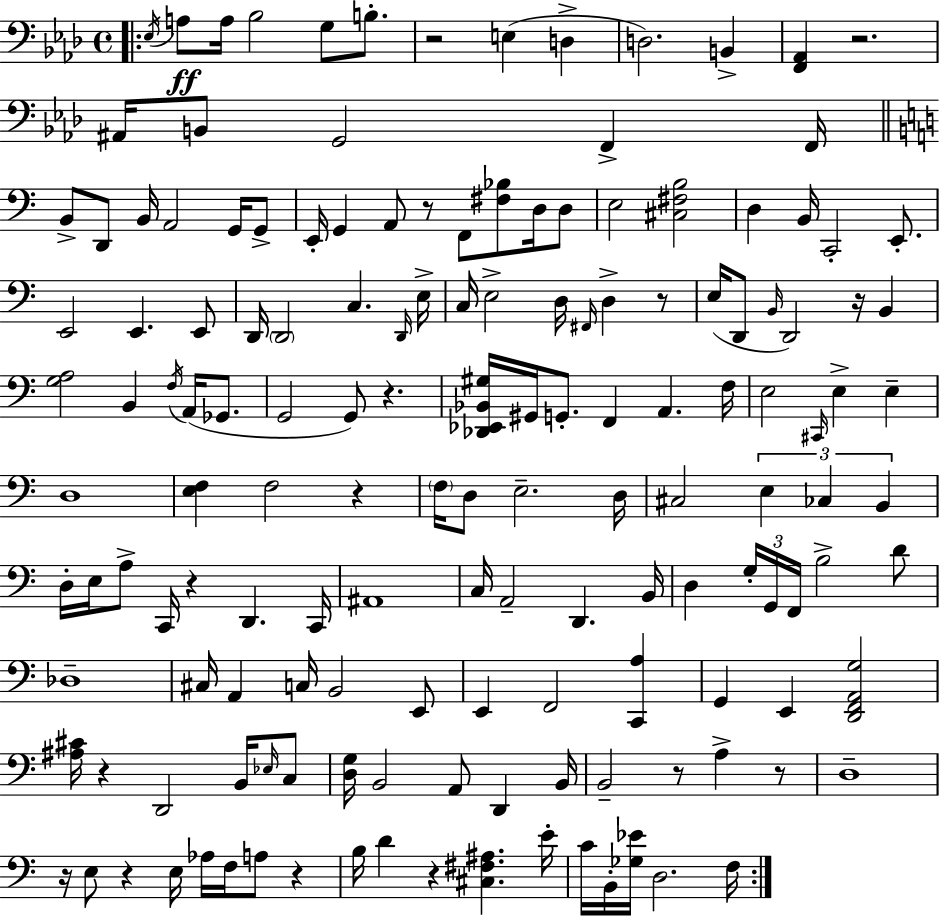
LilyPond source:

{
  \clef bass
  \time 4/4
  \defaultTimeSignature
  \key aes \major
  \repeat volta 2 { \bar ".|:" \acciaccatura { ees16 }\ff a8 a16 bes2 g8 b8.-. | r2 e4( d4-> | d2.) b,4-> | <f, aes,>4 r2. | \break ais,16 b,8 g,2 f,4-> f,16 | \bar "||" \break \key a \minor b,8-> d,8 b,16 a,2 g,16 g,8-> | e,16-. g,4 a,8 r8 f,8 <fis bes>8 d16 d8 | e2 <cis fis b>2 | d4 b,16 c,2-. e,8.-. | \break e,2 e,4. e,8 | d,16 \parenthesize d,2 c4. \grace { d,16 } e16-> | c16 e2-> d16 \grace { fis,16 } d4-> r8 | e16( d,8 \grace { b,16 } d,2) r16 b,4 | \break <g a>2 b,4 \acciaccatura { f16 }( a,16 ges,8. | g,2 g,8) r4. | <des, ees, bes, gis>16 gis,16 g,8.-. f,4 a,4. f16 | e2 \grace { cis,16 } e4-> e4-- | \break d1 | <e f>4 f2 r4 | \parenthesize f16 d8 e2.-- d16 | cis2 \tuplet 3/2 { e4 ces4 b,4 } | \break d16-. e16 a8-> c,16 r4 d,4. c,16 | ais,1 | c16 a,2-- d,4. b,16 | d4 \tuplet 3/2 { g16-. g,16 f,16 } b2-> d'8 | \break des1-- | cis16 a,4 c16 b,2 e,8 | e,4 f,2 <c, a>4 | g,4 e,4 <d, f, a, g>2 | \break <ais cis'>16 r4 d,2 b,16 \grace { ees16 } c8 | <d g>16 b,2 a,8 d,4 b,16 | b,2-- r8 a4-> r8 | d1-- | \break r16 e8 r4 e16 aes16 f16 a8 r4 | b16 d'4 r4 <cis fis ais>4. e'16-. | c'16 b,16-. <ges ees'>16 d2. f16 | }
}